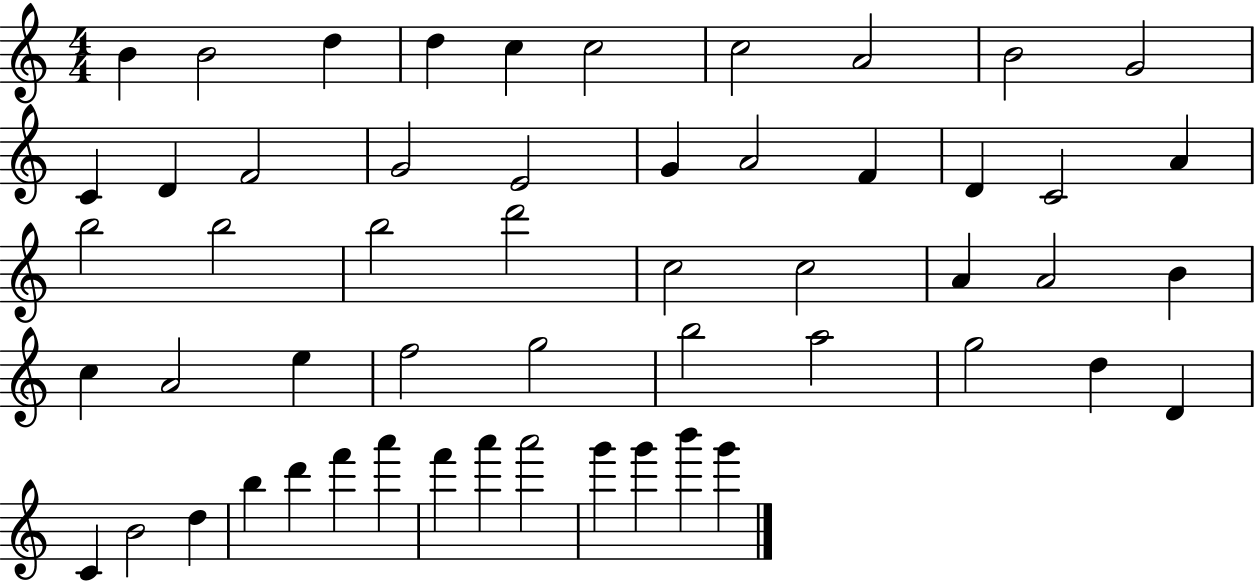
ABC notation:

X:1
T:
M:4/4
L:1/8
K:C
B2 B4 d2 | d2 c2 c4 | c4 A4 | B4 G4 |
C2 D2 F4 | G4 E4 | G2 A4 F2 | D2 C4 A2 |
b4 b4 | b4 d'4 | c4 c4 | A2 A4 B2 |
c2 A4 e2 | f4 g4 | b4 a4 | g4 d2 D2 |
C2 B4 d2 | b2 d'2 f'2 a'2 | f'2 a'2 a'4 | g'2 g'2 b'2 g'2 |]